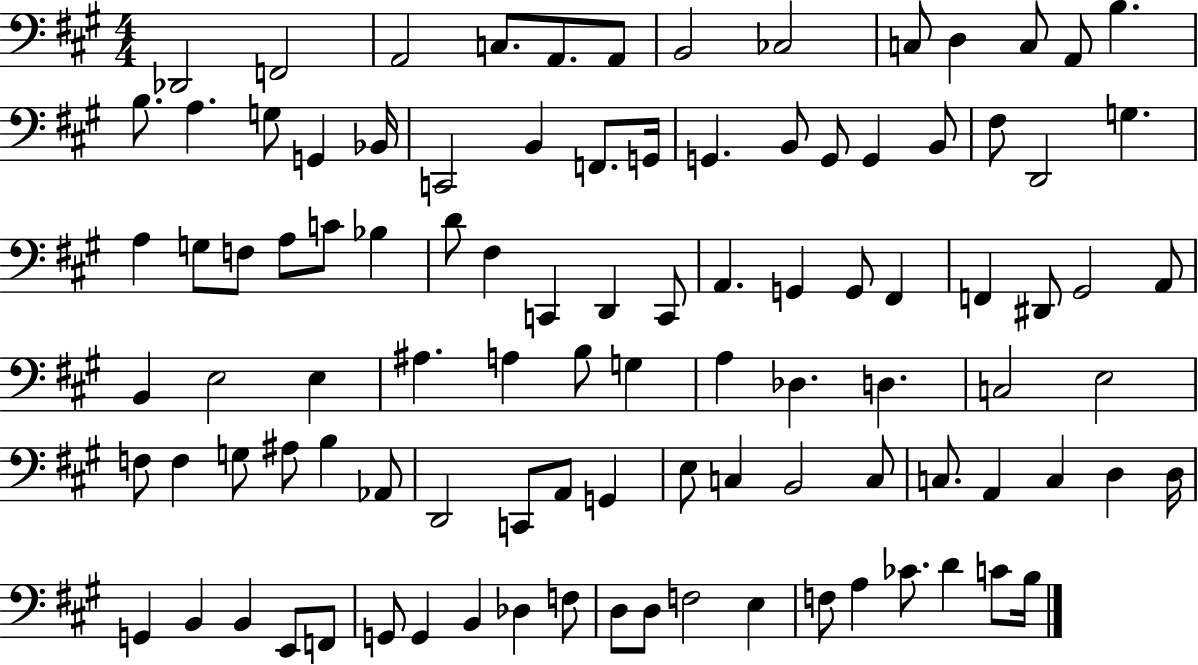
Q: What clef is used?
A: bass